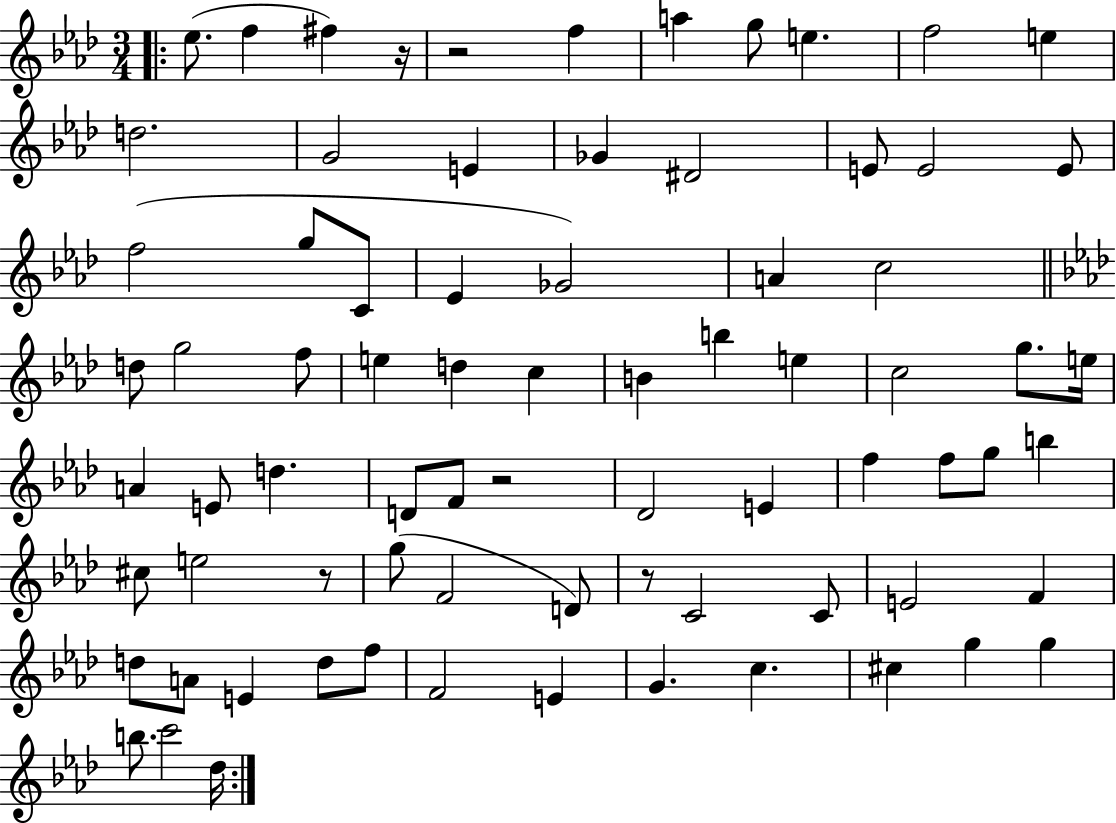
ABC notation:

X:1
T:
M:3/4
L:1/8
K:Ab
|: (e3/2 f2 ^f2) z/2 | z4 f2 | =a2 g =e3 | f4 =e2 |
=d6 | G4 =E2 | _G2 ^D4 | =E =E4 =E |
(f4 g C | E2 _G4) | =A2 c4 ||
K:Ab
=d g4 f | =e2 =d2 c2 | =B2 =b2 =e2 | c4 g3/2 =e/2 |
=A2 =E =d3 | =D F z4 | D4 =E2 | f2 f g =b2 |
^c =e4 z | (g F4 =D) | z C4 C | =E4 F2 |
=d =A =E2 =d f | F4 =E2 | G3 c3 | ^c2 g2 g2 |
=b3/2 c'4 d/2 :|